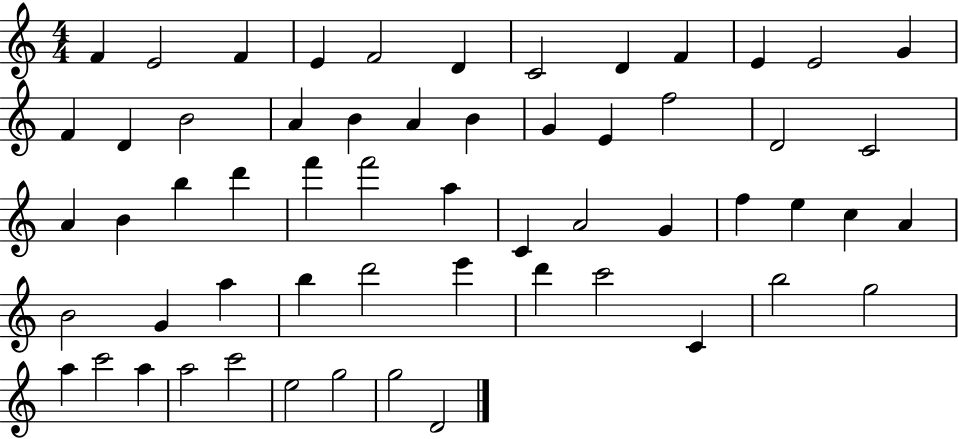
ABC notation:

X:1
T:
M:4/4
L:1/8
K:C
F2 E4 F2 | E2 F4 D2 | C4 D2 F2 | E2 E4 G2 |
F2 D2 B4 | A2 B2 A2 B2 | G2 E2 f4 | D4 C4 |
A2 B2 b2 d'2 | f'2 f'4 a2 | C2 A4 G2 | f2 e2 c2 A2 |
B4 G2 a2 | b2 d'4 e'2 | d'2 c'4 C2 | b4 g4 |
a2 c'4 a2 | a4 c'4 | e4 g4 | g4 D4 |]